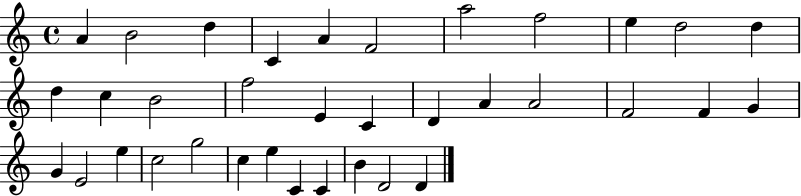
X:1
T:
M:C
L:1/8
K:C
A2 B4 d2 | C2 A2 F4 | a4 f4 | e2 d4 d2 |
d2 c2 B4 | f4 E2 C2 | D2 A2 A4 | F4 F2 G2 |
G2 E4 e2 | c4 g4 | c2 e2 C2 C2 | B2 D4 D2 |]